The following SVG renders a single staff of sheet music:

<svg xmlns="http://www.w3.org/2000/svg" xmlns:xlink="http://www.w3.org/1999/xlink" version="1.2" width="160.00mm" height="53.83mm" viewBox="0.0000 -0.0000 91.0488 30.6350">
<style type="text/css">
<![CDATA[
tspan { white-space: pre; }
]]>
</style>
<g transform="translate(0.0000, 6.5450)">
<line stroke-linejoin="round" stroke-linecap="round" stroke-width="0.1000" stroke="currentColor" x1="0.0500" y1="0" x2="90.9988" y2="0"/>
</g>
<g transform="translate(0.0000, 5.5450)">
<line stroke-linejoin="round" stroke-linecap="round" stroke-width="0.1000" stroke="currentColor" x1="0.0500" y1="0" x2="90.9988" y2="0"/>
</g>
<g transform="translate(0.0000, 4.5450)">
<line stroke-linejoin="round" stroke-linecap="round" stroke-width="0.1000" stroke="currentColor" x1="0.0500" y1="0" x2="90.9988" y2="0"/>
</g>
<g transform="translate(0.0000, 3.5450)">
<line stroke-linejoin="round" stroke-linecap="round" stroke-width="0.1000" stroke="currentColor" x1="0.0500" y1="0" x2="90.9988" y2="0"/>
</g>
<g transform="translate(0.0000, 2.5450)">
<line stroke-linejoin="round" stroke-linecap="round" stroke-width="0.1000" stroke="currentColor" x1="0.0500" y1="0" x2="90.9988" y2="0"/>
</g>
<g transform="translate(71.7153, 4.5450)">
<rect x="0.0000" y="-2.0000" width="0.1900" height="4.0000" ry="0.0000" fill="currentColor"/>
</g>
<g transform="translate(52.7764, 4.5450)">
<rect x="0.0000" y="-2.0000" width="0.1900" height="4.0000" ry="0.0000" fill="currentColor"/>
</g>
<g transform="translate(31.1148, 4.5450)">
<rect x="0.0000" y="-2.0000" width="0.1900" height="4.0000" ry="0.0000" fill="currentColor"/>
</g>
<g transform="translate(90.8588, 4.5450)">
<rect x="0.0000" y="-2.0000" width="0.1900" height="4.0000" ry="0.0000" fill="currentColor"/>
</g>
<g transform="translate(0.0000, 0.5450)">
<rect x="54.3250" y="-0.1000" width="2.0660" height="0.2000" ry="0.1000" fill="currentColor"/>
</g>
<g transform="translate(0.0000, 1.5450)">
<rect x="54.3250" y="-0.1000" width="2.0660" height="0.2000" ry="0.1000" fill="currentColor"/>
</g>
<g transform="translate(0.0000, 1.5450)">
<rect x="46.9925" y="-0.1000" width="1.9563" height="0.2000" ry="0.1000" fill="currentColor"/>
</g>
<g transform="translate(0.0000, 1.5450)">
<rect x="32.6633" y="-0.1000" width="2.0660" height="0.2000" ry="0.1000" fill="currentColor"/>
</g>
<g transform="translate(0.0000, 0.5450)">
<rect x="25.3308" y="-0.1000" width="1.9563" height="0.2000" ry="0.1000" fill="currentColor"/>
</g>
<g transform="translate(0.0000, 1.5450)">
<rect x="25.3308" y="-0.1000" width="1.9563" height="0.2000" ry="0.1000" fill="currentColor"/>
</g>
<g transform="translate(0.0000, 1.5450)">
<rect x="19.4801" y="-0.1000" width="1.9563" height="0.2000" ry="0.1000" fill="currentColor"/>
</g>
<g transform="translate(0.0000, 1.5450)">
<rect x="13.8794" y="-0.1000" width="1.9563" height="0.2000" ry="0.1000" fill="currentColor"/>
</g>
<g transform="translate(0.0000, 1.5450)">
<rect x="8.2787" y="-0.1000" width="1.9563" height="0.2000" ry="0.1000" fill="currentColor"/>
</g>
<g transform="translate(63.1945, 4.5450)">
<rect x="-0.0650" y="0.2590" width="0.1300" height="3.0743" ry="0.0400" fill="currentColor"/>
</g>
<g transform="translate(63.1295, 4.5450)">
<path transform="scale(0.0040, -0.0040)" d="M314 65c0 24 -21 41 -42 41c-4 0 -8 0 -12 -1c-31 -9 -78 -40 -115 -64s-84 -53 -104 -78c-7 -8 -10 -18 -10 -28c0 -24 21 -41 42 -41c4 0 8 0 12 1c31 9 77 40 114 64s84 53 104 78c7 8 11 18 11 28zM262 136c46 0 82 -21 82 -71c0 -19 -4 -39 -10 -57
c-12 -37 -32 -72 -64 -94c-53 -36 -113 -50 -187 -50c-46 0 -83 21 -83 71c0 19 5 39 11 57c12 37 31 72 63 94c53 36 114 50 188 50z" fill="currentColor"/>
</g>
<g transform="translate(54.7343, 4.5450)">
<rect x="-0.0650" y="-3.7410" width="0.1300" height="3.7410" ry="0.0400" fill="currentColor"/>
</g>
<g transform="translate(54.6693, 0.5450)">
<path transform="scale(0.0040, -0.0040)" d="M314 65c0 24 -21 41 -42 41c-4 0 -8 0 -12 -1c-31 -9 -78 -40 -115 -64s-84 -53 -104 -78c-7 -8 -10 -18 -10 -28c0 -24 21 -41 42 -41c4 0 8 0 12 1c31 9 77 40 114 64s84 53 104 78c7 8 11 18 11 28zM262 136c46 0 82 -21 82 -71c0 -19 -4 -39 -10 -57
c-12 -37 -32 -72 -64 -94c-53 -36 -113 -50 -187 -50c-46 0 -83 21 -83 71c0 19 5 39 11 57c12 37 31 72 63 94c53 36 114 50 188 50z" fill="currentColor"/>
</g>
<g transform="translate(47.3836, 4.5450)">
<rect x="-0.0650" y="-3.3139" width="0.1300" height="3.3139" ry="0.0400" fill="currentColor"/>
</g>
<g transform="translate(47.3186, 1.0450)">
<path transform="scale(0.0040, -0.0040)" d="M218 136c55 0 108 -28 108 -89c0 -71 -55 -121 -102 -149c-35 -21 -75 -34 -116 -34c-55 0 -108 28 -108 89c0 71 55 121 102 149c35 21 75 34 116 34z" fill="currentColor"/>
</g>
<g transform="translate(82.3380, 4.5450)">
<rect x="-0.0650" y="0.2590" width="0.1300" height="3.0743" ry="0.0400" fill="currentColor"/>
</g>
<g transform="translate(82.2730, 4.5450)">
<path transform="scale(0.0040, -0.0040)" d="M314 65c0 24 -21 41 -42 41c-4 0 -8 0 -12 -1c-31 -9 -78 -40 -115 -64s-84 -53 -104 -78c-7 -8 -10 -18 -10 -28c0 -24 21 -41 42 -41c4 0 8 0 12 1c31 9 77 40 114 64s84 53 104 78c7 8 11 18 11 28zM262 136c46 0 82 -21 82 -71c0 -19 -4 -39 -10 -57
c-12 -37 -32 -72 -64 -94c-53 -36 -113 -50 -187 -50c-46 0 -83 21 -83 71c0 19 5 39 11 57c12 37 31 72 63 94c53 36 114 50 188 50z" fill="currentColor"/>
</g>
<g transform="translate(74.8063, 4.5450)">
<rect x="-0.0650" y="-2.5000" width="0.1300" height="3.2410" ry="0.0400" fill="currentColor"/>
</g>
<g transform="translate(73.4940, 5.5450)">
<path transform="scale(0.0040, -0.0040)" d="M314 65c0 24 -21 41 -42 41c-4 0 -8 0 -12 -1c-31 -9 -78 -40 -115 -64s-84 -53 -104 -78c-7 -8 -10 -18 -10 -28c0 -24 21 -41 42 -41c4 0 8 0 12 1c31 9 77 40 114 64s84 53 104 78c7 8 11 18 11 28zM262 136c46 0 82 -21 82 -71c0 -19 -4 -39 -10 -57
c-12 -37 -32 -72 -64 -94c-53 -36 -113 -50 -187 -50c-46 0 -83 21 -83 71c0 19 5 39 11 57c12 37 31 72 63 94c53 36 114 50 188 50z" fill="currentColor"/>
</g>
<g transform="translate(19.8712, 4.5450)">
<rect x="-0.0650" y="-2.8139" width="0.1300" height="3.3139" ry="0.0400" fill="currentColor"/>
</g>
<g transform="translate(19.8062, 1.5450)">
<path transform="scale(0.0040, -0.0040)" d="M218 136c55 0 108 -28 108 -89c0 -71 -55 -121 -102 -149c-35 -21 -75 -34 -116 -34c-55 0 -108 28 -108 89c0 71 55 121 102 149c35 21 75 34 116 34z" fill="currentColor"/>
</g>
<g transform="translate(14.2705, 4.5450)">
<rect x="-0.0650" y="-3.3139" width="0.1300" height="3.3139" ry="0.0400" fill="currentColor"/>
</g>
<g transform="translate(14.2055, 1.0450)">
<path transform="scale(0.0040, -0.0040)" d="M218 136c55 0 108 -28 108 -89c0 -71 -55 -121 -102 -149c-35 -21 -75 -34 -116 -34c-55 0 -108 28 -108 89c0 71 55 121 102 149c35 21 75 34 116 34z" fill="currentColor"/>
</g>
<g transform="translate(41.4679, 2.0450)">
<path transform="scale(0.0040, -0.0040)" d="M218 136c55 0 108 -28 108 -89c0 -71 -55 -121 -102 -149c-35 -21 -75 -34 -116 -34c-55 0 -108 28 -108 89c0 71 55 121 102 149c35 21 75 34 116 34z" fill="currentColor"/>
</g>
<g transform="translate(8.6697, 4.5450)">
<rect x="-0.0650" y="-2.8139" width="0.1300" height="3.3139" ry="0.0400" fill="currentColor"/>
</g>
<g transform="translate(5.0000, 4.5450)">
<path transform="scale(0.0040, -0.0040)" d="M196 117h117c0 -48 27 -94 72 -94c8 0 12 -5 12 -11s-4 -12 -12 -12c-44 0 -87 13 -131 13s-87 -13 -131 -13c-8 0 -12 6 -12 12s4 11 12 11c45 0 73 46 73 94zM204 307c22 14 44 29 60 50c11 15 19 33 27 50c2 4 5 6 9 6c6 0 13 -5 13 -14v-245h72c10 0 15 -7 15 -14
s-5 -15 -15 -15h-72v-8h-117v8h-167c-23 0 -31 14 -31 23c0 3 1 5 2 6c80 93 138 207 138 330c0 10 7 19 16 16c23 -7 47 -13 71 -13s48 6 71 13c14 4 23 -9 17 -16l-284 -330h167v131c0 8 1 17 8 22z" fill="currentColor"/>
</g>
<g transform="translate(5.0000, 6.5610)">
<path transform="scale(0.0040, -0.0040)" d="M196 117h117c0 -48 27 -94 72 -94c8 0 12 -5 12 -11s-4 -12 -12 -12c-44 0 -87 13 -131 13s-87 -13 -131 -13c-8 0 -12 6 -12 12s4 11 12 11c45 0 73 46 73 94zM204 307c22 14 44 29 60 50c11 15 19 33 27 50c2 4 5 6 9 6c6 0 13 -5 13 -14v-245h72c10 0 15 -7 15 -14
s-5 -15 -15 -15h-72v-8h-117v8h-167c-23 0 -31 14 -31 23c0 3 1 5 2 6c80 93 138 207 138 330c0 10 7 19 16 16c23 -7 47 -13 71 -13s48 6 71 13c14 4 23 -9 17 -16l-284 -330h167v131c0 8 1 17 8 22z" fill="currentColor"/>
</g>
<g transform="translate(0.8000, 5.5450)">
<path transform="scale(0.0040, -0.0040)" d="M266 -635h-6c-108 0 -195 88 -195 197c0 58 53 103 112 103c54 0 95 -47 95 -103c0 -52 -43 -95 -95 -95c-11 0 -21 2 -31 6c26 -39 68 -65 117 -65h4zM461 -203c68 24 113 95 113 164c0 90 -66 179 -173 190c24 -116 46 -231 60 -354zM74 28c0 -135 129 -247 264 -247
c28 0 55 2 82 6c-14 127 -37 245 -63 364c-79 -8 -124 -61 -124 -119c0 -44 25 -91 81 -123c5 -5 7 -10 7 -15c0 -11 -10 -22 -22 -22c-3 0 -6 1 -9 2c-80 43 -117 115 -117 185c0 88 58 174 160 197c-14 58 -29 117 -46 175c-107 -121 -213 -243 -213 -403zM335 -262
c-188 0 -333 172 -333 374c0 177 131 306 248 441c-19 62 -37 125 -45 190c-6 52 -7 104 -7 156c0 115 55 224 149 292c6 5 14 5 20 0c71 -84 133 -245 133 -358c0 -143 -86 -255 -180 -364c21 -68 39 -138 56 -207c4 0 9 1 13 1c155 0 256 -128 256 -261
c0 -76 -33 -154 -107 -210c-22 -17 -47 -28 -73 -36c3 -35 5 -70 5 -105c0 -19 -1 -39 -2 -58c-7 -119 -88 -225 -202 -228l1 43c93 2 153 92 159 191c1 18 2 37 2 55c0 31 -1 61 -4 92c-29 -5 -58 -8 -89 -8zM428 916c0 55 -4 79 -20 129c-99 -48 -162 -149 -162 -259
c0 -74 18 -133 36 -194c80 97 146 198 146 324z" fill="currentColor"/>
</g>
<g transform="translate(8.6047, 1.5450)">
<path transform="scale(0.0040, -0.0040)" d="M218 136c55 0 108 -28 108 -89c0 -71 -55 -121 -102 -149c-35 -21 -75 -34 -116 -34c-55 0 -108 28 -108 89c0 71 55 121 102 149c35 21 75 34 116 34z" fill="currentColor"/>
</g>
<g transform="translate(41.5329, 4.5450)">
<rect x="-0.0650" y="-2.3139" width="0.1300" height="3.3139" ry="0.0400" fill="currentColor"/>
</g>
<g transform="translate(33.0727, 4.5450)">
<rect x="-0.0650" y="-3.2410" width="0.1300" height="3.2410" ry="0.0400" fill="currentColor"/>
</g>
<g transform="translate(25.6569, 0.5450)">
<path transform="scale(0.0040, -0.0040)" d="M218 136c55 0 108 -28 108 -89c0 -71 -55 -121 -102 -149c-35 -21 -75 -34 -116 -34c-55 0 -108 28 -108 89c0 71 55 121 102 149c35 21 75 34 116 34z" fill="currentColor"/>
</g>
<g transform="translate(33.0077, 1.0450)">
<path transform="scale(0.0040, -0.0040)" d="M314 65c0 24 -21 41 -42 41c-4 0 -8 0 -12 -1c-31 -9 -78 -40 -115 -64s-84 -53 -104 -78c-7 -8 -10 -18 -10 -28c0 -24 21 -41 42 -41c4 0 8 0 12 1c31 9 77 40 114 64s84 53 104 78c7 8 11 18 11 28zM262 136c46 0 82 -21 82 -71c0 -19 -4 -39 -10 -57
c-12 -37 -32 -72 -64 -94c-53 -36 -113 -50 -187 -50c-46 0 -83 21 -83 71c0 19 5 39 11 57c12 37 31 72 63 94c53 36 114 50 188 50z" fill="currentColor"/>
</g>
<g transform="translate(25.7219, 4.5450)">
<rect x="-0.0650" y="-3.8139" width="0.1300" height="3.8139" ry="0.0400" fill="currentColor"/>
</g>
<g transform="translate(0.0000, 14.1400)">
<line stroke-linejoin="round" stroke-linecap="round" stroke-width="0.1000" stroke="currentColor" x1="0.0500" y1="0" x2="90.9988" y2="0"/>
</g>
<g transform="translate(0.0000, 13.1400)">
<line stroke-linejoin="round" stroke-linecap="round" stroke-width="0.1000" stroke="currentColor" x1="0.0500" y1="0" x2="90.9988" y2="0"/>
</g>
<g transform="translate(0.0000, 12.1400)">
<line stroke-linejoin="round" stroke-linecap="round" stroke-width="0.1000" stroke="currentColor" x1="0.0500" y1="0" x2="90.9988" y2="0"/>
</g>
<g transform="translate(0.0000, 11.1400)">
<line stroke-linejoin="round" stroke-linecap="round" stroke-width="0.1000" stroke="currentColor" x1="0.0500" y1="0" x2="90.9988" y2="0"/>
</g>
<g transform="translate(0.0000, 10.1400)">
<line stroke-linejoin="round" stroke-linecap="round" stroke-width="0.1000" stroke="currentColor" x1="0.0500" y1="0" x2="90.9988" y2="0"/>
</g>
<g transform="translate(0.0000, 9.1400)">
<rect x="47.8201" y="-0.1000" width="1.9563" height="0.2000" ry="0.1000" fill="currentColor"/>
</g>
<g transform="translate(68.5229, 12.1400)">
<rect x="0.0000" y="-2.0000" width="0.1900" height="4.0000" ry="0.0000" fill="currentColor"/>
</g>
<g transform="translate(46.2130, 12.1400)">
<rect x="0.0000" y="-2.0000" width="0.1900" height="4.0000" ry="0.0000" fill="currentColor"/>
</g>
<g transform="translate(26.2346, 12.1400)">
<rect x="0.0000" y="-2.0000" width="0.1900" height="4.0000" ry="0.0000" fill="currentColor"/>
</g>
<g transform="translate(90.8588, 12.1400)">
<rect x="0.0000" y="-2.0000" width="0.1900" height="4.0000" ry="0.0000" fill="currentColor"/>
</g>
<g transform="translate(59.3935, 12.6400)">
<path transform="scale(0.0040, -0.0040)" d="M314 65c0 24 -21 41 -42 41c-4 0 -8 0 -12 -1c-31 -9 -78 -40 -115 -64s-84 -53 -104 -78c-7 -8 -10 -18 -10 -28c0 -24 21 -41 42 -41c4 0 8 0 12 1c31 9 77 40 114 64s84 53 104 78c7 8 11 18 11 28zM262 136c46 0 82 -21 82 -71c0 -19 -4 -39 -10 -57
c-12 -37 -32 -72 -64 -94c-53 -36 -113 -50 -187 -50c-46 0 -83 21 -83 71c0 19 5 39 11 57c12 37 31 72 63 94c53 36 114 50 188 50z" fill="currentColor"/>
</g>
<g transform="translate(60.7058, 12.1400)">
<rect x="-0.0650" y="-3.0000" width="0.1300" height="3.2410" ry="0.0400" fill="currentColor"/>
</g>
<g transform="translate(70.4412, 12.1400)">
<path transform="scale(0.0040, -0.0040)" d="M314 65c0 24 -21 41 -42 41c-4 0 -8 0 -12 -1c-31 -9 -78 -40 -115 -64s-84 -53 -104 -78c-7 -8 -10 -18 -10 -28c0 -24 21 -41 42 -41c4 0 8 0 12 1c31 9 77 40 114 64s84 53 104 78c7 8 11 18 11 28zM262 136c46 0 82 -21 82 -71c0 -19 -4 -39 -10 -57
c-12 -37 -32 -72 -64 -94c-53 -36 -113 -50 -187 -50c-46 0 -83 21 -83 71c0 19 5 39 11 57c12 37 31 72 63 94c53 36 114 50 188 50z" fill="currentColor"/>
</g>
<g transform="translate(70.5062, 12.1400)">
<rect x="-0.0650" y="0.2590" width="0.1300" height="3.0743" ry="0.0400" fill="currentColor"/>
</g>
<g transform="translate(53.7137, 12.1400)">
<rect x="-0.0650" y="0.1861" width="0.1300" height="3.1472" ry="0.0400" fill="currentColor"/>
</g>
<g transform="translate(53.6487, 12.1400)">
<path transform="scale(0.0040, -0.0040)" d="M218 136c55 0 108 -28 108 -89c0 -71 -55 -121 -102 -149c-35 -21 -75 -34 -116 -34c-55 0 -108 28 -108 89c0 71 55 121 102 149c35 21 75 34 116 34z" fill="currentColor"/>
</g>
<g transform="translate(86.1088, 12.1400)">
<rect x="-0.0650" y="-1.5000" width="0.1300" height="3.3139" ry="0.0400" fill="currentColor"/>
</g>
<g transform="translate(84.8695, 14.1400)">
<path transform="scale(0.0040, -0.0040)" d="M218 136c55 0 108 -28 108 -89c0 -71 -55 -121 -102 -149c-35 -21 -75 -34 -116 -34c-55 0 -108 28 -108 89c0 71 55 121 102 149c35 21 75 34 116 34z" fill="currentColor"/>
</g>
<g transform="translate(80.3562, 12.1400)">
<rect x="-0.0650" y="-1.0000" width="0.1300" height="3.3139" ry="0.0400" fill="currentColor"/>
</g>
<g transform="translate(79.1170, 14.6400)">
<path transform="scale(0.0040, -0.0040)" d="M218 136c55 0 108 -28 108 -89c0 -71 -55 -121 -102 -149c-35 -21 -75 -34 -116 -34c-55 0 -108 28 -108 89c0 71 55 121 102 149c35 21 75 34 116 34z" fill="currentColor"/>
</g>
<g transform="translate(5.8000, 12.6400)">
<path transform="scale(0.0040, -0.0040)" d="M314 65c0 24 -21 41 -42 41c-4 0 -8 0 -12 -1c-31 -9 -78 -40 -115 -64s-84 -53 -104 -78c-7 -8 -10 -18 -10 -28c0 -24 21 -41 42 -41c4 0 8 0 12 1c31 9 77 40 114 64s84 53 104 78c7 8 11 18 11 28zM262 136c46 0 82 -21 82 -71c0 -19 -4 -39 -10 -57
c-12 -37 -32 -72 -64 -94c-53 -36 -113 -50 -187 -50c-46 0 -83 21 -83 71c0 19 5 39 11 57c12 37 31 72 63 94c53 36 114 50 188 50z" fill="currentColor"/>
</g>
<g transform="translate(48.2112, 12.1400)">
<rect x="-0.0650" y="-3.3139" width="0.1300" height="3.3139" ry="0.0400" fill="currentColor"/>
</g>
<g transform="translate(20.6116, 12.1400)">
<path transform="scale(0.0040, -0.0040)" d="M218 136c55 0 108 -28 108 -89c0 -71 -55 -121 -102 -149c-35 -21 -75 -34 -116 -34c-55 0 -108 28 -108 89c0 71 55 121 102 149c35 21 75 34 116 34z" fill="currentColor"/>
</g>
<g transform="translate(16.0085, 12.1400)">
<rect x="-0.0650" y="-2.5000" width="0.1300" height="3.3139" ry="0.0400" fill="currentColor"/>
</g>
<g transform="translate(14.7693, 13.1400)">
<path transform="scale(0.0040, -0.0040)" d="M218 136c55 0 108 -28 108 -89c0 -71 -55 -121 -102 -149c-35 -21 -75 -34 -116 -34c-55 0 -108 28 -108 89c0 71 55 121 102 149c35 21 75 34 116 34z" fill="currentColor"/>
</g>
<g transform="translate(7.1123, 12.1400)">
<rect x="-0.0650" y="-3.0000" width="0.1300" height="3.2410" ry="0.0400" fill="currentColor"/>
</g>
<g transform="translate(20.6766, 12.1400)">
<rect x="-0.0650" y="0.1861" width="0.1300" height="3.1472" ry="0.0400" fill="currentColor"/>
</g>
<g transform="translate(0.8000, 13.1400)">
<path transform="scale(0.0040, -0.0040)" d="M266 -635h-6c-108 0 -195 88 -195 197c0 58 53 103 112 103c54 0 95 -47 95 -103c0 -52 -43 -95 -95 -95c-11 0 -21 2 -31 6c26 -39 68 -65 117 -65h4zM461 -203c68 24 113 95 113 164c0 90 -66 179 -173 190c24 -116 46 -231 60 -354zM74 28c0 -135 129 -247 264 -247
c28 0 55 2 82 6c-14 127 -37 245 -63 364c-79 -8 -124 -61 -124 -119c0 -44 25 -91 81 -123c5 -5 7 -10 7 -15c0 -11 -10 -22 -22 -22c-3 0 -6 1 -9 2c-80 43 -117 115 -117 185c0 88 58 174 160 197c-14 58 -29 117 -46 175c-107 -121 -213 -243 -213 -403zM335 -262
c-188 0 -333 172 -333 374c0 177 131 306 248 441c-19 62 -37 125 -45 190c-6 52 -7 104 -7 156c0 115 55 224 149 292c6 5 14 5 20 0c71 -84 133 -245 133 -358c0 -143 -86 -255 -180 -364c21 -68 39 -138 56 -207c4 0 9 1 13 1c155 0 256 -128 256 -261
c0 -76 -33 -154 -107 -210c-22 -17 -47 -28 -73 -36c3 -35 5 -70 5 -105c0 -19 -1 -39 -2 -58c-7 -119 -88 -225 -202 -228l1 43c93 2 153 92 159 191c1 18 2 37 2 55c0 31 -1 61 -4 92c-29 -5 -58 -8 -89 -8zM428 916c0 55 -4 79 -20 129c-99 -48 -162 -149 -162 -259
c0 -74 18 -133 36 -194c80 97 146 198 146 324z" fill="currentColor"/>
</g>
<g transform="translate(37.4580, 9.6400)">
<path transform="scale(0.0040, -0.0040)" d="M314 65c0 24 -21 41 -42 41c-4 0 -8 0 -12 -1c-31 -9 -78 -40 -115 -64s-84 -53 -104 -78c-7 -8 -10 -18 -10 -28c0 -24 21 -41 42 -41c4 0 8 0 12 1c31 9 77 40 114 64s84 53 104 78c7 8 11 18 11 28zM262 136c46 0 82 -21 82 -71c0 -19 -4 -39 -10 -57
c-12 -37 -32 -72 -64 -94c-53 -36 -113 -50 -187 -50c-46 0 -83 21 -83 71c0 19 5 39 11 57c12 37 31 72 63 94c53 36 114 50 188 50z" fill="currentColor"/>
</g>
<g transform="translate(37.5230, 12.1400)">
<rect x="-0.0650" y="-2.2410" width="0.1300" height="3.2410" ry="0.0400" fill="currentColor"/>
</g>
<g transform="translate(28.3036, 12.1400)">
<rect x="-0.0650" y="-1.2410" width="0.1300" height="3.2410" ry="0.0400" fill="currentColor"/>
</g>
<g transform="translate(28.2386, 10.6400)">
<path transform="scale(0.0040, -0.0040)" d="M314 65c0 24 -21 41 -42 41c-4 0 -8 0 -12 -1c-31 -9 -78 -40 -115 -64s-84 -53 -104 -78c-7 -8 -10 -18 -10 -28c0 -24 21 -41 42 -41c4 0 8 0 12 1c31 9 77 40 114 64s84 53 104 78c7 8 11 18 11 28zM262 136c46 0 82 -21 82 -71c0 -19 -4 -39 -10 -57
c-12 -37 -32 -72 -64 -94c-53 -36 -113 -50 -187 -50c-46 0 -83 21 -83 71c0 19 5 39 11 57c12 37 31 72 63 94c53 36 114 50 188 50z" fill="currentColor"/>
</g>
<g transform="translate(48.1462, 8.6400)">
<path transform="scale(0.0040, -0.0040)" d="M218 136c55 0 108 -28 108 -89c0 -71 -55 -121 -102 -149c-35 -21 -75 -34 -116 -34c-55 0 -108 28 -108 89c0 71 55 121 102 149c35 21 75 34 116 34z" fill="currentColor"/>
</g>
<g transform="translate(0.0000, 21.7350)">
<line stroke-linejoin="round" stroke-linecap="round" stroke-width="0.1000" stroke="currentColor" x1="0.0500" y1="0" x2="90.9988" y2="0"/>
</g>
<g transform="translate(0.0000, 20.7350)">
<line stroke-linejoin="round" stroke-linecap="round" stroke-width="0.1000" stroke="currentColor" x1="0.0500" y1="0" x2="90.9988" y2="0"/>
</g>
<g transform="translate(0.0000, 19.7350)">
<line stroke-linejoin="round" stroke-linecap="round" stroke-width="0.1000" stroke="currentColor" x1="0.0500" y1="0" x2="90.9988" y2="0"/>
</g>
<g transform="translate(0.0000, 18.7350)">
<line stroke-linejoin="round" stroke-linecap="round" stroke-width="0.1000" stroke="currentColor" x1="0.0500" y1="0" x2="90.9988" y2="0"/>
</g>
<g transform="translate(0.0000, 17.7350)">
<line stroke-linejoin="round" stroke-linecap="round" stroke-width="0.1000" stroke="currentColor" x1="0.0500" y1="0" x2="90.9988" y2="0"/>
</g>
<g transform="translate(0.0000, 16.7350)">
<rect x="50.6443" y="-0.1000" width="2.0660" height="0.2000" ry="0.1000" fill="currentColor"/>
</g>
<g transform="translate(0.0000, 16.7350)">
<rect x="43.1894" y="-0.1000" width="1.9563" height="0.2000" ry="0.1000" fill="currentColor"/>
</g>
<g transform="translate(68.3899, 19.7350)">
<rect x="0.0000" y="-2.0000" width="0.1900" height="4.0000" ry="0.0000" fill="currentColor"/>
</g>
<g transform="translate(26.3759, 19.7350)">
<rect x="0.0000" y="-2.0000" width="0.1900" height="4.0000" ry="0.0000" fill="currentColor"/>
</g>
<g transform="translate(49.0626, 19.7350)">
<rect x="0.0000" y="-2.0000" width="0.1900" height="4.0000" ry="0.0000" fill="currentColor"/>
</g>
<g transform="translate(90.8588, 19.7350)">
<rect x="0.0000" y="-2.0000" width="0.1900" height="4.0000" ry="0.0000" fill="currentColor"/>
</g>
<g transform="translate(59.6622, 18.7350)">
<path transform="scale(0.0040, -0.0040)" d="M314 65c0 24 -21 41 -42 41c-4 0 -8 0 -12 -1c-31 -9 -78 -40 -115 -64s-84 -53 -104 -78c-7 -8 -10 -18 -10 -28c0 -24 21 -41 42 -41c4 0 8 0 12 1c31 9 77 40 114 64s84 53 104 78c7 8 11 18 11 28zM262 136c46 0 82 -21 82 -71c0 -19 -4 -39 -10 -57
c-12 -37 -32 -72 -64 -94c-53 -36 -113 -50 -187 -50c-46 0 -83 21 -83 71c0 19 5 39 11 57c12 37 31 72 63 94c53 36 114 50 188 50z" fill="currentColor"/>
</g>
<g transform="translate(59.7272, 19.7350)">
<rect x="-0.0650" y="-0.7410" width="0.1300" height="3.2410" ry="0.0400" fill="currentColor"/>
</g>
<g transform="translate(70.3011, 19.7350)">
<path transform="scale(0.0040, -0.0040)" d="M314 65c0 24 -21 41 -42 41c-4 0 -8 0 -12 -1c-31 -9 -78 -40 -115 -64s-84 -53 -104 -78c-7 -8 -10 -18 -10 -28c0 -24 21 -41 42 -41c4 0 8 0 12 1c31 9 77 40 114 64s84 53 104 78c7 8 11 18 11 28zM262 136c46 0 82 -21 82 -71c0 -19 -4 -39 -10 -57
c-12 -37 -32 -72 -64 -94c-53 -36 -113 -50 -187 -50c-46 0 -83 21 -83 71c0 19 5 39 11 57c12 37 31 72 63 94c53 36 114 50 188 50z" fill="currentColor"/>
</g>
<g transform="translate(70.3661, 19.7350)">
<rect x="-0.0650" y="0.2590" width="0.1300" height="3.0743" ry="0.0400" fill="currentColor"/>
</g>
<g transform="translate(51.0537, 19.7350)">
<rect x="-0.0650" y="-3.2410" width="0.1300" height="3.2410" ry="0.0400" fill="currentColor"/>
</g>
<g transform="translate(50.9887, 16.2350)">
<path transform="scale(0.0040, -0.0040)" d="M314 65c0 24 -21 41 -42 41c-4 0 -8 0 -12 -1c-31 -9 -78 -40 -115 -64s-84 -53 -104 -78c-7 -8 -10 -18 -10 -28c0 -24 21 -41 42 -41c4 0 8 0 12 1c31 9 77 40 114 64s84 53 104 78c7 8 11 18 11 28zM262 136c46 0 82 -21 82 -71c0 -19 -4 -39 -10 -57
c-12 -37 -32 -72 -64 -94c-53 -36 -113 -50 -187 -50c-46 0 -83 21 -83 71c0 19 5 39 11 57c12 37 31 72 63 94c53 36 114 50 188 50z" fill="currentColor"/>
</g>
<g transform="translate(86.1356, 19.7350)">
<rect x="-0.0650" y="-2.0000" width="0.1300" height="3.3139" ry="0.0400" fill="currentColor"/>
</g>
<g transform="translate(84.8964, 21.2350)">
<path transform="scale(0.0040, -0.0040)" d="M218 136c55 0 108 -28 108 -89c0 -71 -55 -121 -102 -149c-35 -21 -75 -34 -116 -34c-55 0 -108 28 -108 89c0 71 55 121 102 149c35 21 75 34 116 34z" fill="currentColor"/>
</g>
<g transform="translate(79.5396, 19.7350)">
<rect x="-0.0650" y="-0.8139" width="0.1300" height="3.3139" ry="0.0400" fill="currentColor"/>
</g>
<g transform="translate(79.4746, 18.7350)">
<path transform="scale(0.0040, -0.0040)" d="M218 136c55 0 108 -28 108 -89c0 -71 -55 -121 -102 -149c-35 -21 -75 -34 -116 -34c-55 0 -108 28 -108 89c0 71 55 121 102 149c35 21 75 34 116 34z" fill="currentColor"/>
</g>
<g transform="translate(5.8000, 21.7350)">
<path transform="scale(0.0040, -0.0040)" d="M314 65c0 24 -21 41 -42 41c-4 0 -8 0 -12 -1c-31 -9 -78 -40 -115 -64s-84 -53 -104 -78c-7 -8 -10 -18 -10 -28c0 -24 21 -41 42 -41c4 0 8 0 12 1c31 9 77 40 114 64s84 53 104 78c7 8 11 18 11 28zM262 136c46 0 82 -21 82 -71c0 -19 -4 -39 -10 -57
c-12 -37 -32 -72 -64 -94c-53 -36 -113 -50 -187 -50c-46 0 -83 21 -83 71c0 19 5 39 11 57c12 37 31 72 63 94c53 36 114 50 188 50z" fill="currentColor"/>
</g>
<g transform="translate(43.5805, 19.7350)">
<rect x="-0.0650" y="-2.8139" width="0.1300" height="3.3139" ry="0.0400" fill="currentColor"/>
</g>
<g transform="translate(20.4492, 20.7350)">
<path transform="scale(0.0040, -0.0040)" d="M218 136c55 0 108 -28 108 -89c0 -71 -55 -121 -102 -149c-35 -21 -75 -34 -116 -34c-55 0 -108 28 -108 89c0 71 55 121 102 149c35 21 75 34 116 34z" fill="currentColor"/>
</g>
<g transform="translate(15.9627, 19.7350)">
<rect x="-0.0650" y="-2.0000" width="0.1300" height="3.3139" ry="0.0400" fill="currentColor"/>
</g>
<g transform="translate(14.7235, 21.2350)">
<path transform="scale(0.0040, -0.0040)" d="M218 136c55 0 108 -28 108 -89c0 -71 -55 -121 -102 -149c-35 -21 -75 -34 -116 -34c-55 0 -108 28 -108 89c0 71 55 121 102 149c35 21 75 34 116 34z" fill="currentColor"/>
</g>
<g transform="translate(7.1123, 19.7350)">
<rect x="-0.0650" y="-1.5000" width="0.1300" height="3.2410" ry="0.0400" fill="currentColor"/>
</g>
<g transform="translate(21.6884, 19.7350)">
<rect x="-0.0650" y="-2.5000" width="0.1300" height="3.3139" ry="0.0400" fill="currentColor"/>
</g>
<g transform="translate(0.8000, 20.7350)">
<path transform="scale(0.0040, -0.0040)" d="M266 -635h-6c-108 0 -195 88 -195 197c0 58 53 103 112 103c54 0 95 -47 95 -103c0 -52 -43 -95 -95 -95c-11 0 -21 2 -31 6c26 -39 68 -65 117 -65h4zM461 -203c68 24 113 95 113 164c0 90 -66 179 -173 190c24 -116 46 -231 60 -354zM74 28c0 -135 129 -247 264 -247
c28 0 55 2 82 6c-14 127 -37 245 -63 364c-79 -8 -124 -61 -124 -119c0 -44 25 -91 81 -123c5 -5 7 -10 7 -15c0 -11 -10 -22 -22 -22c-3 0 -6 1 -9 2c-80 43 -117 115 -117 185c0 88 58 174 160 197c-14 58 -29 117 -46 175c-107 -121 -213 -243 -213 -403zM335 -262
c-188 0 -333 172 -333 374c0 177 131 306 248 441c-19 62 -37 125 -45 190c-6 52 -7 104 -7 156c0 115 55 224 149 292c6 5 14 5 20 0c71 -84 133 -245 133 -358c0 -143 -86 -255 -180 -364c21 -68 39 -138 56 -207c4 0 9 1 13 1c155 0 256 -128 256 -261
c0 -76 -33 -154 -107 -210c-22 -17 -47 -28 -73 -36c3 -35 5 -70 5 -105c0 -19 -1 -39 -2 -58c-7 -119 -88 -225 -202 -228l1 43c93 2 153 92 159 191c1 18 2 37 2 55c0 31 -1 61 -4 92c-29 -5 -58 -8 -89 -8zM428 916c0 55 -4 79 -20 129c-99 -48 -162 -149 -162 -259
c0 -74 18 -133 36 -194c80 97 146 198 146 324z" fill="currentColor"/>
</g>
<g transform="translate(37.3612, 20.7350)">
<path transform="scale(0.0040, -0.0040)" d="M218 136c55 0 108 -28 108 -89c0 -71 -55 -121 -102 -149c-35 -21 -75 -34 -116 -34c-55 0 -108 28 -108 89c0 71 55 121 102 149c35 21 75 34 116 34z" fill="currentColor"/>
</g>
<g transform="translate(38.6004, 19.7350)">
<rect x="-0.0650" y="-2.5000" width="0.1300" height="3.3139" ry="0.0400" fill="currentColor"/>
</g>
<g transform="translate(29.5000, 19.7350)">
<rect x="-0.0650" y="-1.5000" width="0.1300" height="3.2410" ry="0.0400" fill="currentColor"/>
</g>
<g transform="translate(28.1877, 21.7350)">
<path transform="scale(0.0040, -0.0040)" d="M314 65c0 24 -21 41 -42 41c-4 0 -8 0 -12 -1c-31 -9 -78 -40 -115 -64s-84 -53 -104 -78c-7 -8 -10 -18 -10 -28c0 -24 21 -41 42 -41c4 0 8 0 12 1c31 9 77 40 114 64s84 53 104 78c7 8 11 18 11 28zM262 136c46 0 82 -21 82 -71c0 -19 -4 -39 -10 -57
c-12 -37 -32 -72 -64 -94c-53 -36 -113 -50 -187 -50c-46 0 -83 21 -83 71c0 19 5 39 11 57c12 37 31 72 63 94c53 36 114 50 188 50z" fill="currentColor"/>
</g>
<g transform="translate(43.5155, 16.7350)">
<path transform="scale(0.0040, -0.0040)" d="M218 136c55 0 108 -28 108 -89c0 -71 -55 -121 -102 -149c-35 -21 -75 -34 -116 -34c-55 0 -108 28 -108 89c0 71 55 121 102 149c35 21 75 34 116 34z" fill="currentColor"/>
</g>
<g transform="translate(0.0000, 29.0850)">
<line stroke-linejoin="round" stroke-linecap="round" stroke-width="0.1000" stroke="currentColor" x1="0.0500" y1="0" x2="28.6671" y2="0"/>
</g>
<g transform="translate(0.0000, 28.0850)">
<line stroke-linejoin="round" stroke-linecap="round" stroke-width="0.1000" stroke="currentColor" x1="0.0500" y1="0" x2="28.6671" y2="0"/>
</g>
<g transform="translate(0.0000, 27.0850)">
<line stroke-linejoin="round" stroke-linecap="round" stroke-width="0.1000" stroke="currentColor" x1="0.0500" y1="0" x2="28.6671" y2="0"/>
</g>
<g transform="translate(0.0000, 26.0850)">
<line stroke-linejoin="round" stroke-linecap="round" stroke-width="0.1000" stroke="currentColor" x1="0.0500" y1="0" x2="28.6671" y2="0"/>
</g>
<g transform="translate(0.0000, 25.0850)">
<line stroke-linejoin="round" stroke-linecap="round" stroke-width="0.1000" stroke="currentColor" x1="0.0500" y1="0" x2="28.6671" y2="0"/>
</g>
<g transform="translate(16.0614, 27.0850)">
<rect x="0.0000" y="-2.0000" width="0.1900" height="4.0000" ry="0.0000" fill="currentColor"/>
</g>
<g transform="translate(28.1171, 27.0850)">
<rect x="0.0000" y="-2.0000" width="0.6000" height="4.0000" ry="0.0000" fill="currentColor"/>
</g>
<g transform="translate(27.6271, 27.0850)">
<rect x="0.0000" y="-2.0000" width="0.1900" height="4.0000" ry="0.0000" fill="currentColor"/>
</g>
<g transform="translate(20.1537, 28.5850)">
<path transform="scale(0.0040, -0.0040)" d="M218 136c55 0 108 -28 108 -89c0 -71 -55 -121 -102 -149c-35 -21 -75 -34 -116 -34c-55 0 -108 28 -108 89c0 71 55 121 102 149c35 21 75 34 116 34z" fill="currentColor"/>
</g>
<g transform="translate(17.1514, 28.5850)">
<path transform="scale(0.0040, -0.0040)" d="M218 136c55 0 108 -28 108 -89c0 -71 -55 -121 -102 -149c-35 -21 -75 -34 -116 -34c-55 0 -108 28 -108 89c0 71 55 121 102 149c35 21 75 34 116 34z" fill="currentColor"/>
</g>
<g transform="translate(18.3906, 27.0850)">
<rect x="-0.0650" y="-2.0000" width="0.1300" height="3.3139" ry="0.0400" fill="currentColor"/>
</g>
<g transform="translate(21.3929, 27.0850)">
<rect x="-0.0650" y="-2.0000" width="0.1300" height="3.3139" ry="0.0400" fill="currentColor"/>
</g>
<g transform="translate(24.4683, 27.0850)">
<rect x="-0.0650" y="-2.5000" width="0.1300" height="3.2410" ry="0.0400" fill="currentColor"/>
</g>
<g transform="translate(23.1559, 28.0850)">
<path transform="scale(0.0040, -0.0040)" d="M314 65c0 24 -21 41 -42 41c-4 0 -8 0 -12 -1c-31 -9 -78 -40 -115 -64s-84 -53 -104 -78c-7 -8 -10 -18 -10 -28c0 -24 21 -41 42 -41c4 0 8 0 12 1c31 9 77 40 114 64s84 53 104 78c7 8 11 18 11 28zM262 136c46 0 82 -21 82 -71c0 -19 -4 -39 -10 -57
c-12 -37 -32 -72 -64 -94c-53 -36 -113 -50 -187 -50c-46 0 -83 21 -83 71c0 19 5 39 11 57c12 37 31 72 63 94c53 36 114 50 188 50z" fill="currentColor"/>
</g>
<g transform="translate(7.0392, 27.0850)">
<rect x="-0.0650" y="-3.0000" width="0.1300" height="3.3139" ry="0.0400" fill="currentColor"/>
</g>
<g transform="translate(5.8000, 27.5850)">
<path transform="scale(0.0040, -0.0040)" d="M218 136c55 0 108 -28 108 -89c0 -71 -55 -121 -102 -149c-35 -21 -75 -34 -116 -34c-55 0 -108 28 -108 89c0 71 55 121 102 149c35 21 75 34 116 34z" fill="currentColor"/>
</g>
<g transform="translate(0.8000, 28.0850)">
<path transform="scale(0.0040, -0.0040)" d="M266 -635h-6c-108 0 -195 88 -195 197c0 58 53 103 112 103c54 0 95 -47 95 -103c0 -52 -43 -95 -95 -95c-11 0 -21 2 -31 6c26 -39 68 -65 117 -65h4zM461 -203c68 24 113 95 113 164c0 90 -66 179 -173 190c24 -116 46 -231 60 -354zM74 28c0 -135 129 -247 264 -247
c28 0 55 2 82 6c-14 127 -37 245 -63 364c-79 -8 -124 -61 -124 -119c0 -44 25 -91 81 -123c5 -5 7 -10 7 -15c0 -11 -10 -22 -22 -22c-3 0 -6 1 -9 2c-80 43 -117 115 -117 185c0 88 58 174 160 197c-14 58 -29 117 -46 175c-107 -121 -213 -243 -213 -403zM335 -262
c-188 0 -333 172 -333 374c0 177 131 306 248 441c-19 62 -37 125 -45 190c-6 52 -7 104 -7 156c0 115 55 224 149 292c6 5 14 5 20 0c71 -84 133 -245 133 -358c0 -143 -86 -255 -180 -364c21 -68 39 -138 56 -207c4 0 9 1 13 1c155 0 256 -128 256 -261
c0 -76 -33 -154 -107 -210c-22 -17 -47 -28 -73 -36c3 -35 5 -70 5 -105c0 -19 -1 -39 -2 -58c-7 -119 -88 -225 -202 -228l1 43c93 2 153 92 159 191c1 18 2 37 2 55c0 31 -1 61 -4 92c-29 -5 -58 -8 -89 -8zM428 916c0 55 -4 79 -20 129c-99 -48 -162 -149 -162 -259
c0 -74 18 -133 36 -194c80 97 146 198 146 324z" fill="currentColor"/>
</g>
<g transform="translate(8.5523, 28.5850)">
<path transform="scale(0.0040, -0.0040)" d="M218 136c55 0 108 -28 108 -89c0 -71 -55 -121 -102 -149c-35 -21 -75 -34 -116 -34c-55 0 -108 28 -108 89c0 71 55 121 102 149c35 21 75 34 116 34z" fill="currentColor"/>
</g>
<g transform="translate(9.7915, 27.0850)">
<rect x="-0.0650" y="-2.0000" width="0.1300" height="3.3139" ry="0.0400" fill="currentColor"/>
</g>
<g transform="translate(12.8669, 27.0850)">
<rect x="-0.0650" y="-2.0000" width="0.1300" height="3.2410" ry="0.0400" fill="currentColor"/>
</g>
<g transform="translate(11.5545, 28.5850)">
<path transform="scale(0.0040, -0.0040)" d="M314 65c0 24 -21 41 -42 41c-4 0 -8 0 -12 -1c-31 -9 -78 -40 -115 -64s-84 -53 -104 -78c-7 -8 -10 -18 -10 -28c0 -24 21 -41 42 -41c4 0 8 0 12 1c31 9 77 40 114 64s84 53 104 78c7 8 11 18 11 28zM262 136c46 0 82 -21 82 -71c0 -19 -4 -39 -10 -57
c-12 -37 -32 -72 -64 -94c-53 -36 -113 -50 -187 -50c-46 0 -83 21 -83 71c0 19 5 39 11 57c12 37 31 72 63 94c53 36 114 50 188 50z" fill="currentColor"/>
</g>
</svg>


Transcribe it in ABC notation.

X:1
T:
M:4/4
L:1/8
K:C
a2 b2 a2 c'2 | b4 g2 b2 | c'4 B4 | G4 B4 |
A4 G2 B2 | e4 g4 | b2 B2 A4 | B4 D2 E2 |
E4 F2 G2 | E4 G2 a2 | b4 d4 | B4 d2 F2 |
A2 F2 F4 | F2 F2 G4 |]